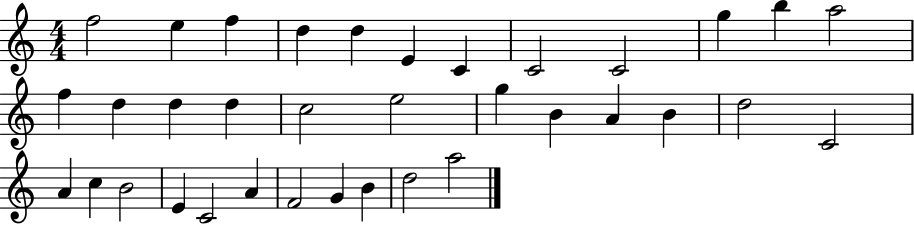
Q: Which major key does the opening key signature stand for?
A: C major